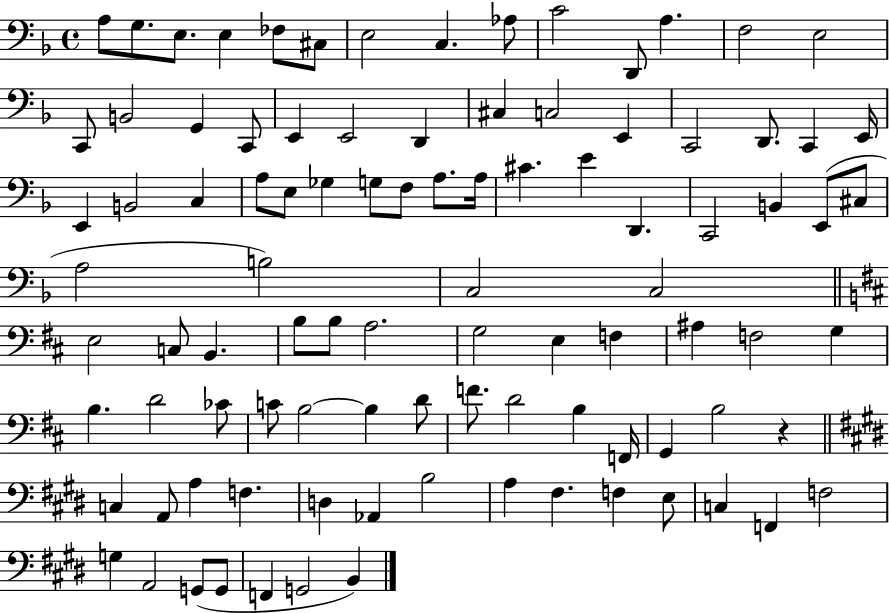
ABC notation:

X:1
T:
M:C
L:1/8
K:F clef=bass
A, G,3/2 E,3/2 E,2 _F, ^C, | E,4 C,3 _A, | C4 D,, A,3 | F,4 E,4 |
C,, =B,,4 G,,2 C,, | E,,2 E,,4 D,,2 | ^C,2 =C,4 E,,2 | C,,4 D,,3/2 C,,2 E,,/2 |
E,,2 =B,,4 C,2 | A, E, _G,2 =G, F, A,3/2 A,/2 | ^C3 E2 D,,3 | C,,4 =B,,2 (E,, ^C, |
A,4 =B,4) | C,4 C,4 ||
K:Bm clef=bass
E,4 =C, B,,3 | B, B, A,6 | G,4 E,2 =F,2 | ^A,2 =F,4 G,2 |
B,3 D4 _C | =C B,4- B,2 D | =F3/2 D4 B,2 =F,,/2 | G,,2 B,4 z2 ||
K:E clef=bass
=C,2 A,, A,2 =F,3 | =D,2 _A,,2 B,4 | A,2 F,3 =F,2 E, | =C,2 =F,,2 =F,4 |
=G,2 A,,4 (=G,, =G,, | =F,,2 =G,,4 B,,2) |]